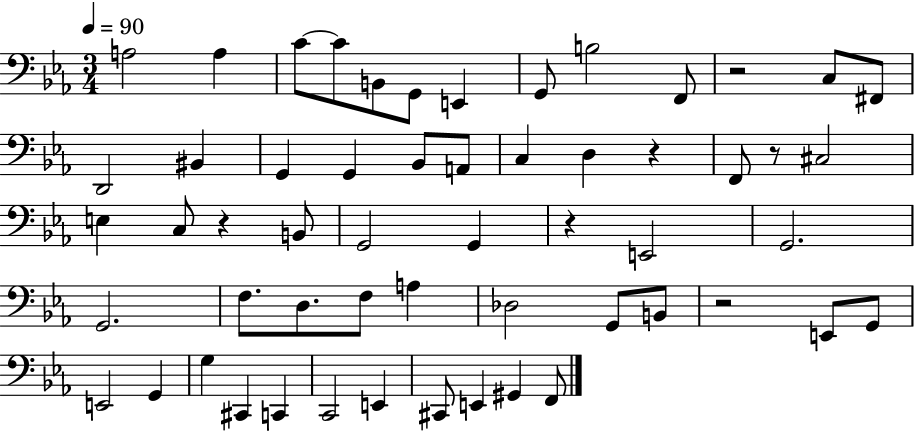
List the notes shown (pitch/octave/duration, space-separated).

A3/h A3/q C4/e C4/e B2/e G2/e E2/q G2/e B3/h F2/e R/h C3/e F#2/e D2/h B#2/q G2/q G2/q Bb2/e A2/e C3/q D3/q R/q F2/e R/e C#3/h E3/q C3/e R/q B2/e G2/h G2/q R/q E2/h G2/h. G2/h. F3/e. D3/e. F3/e A3/q Db3/h G2/e B2/e R/h E2/e G2/e E2/h G2/q G3/q C#2/q C2/q C2/h E2/q C#2/e E2/q G#2/q F2/e